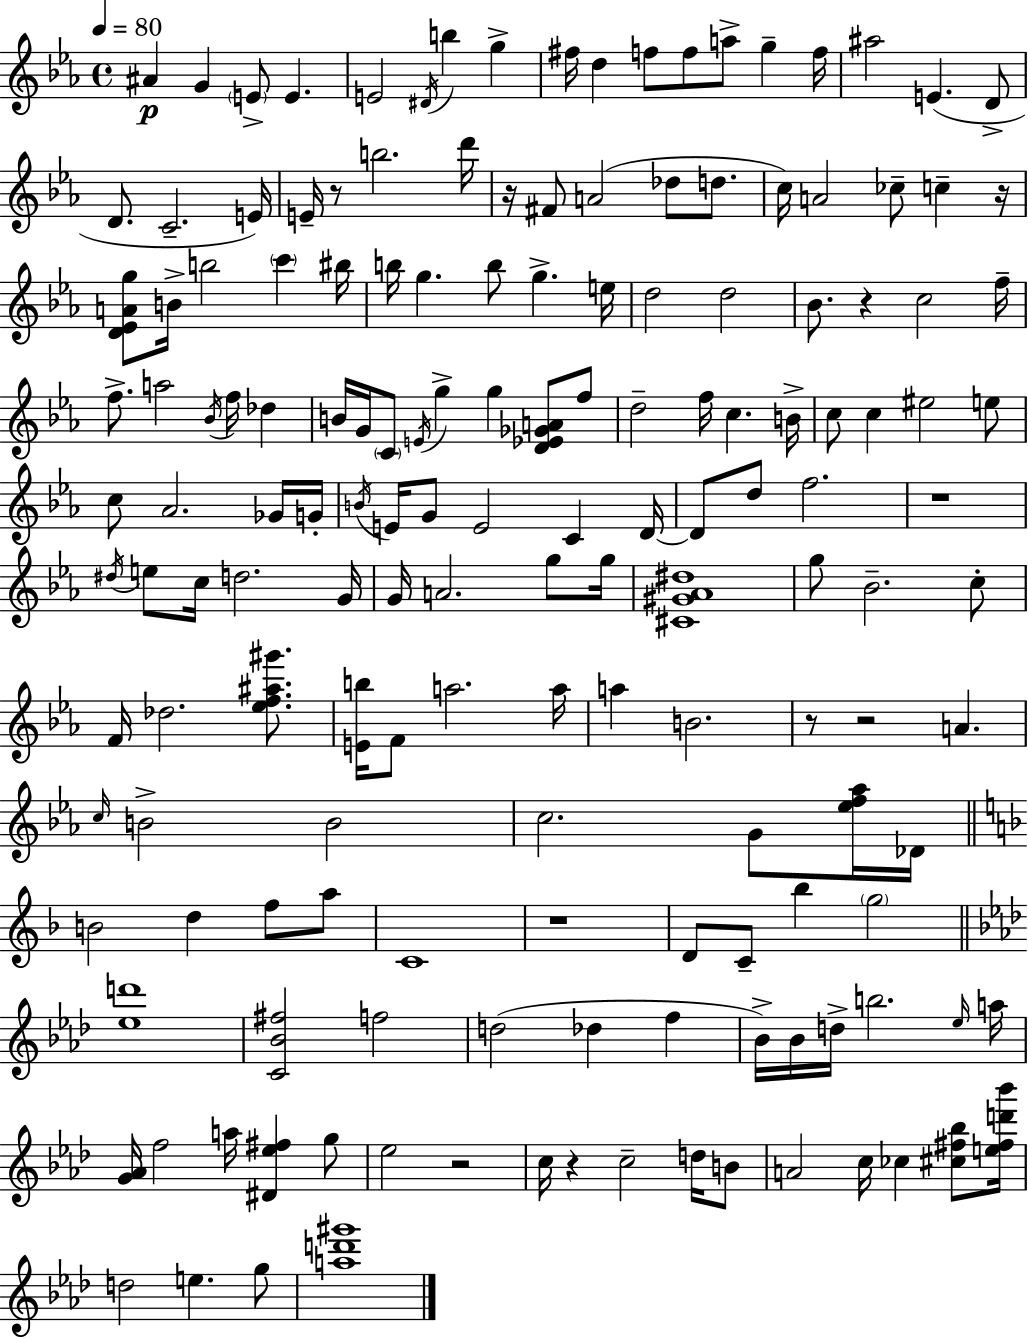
X:1
T:
M:C
L:1/8
Q:1/4=80
K:Cm
!p!^A2 G2 !accent!=E =E3 | =E4 {/^D/2} =b2 !accent!g2 | ^f/2 d2 =f =f !accent!=a !tenuto!g2 =f/2 | ^a4 (=E3 !accent!D |
D3/2 !tenuto!C6 =E/2) | !tenuto!=E/2 z =b6 d'/2 | z/2 ^F (=A4 _d =d3/2 | c/2) =A4 !tenuto!_c !tenuto!=c2 z/2 |
[DE=Ag] !accent!=B/2 =b4 c'2 ^b/2 | =b/2 g3 =b !accent!g3 =e/2 | d4 d4 | B3/2 z2 c4 !tenuto!f/2 |
!accent!f3/2 =a4 {/B/2} f/2 _d2 | =B/2 G/2 C {/=E/2} !accent!g2 g2 [D_E_G=A] f | !tenuto!d4 f/2 c3 !accent!=B/2 | c c2 ^e4 =e |
c A6 _G/2 .=G/2 | {/=B/2} =E/2 G =E4 C2 D/2- | D d f6 | z8 |
{/^d/2} =e c/2 =d6 G/2 | G/2 =A6 g g/2 | [^C^GA^d]8 | g !tenuto!B6 .c |
F/2 _d6 [ef^a^g']3/2 | [=E=b]/2 F =a6 =a/2 | =a2 =B6 | z z4 =A3 |
{c/2} !accent!=B4 =B4 | c6 G [efa]/2 _D/2 ||
K:Dm
=B4 d2 f a | C8 | z8 | D !tenuto!C b2 g4 ||
K:Fm
[e=d']8 | [CB^f]4 =f4 | (=d4 _d2 f2 | !accent!B/2) B/2 !accent!=d/2 =b6 {e/2} =a/2 |
[GA]/2 f4 =a/2 [^De^f]2 g | e4 z4 | c/2 z2 !tenuto!c4 =d/2 =B | =A4 c/2 _c2 [^c^fb] [=e^f=d'b']/2 |
=d4 =e3 g | [=a=d'^g']8 |]